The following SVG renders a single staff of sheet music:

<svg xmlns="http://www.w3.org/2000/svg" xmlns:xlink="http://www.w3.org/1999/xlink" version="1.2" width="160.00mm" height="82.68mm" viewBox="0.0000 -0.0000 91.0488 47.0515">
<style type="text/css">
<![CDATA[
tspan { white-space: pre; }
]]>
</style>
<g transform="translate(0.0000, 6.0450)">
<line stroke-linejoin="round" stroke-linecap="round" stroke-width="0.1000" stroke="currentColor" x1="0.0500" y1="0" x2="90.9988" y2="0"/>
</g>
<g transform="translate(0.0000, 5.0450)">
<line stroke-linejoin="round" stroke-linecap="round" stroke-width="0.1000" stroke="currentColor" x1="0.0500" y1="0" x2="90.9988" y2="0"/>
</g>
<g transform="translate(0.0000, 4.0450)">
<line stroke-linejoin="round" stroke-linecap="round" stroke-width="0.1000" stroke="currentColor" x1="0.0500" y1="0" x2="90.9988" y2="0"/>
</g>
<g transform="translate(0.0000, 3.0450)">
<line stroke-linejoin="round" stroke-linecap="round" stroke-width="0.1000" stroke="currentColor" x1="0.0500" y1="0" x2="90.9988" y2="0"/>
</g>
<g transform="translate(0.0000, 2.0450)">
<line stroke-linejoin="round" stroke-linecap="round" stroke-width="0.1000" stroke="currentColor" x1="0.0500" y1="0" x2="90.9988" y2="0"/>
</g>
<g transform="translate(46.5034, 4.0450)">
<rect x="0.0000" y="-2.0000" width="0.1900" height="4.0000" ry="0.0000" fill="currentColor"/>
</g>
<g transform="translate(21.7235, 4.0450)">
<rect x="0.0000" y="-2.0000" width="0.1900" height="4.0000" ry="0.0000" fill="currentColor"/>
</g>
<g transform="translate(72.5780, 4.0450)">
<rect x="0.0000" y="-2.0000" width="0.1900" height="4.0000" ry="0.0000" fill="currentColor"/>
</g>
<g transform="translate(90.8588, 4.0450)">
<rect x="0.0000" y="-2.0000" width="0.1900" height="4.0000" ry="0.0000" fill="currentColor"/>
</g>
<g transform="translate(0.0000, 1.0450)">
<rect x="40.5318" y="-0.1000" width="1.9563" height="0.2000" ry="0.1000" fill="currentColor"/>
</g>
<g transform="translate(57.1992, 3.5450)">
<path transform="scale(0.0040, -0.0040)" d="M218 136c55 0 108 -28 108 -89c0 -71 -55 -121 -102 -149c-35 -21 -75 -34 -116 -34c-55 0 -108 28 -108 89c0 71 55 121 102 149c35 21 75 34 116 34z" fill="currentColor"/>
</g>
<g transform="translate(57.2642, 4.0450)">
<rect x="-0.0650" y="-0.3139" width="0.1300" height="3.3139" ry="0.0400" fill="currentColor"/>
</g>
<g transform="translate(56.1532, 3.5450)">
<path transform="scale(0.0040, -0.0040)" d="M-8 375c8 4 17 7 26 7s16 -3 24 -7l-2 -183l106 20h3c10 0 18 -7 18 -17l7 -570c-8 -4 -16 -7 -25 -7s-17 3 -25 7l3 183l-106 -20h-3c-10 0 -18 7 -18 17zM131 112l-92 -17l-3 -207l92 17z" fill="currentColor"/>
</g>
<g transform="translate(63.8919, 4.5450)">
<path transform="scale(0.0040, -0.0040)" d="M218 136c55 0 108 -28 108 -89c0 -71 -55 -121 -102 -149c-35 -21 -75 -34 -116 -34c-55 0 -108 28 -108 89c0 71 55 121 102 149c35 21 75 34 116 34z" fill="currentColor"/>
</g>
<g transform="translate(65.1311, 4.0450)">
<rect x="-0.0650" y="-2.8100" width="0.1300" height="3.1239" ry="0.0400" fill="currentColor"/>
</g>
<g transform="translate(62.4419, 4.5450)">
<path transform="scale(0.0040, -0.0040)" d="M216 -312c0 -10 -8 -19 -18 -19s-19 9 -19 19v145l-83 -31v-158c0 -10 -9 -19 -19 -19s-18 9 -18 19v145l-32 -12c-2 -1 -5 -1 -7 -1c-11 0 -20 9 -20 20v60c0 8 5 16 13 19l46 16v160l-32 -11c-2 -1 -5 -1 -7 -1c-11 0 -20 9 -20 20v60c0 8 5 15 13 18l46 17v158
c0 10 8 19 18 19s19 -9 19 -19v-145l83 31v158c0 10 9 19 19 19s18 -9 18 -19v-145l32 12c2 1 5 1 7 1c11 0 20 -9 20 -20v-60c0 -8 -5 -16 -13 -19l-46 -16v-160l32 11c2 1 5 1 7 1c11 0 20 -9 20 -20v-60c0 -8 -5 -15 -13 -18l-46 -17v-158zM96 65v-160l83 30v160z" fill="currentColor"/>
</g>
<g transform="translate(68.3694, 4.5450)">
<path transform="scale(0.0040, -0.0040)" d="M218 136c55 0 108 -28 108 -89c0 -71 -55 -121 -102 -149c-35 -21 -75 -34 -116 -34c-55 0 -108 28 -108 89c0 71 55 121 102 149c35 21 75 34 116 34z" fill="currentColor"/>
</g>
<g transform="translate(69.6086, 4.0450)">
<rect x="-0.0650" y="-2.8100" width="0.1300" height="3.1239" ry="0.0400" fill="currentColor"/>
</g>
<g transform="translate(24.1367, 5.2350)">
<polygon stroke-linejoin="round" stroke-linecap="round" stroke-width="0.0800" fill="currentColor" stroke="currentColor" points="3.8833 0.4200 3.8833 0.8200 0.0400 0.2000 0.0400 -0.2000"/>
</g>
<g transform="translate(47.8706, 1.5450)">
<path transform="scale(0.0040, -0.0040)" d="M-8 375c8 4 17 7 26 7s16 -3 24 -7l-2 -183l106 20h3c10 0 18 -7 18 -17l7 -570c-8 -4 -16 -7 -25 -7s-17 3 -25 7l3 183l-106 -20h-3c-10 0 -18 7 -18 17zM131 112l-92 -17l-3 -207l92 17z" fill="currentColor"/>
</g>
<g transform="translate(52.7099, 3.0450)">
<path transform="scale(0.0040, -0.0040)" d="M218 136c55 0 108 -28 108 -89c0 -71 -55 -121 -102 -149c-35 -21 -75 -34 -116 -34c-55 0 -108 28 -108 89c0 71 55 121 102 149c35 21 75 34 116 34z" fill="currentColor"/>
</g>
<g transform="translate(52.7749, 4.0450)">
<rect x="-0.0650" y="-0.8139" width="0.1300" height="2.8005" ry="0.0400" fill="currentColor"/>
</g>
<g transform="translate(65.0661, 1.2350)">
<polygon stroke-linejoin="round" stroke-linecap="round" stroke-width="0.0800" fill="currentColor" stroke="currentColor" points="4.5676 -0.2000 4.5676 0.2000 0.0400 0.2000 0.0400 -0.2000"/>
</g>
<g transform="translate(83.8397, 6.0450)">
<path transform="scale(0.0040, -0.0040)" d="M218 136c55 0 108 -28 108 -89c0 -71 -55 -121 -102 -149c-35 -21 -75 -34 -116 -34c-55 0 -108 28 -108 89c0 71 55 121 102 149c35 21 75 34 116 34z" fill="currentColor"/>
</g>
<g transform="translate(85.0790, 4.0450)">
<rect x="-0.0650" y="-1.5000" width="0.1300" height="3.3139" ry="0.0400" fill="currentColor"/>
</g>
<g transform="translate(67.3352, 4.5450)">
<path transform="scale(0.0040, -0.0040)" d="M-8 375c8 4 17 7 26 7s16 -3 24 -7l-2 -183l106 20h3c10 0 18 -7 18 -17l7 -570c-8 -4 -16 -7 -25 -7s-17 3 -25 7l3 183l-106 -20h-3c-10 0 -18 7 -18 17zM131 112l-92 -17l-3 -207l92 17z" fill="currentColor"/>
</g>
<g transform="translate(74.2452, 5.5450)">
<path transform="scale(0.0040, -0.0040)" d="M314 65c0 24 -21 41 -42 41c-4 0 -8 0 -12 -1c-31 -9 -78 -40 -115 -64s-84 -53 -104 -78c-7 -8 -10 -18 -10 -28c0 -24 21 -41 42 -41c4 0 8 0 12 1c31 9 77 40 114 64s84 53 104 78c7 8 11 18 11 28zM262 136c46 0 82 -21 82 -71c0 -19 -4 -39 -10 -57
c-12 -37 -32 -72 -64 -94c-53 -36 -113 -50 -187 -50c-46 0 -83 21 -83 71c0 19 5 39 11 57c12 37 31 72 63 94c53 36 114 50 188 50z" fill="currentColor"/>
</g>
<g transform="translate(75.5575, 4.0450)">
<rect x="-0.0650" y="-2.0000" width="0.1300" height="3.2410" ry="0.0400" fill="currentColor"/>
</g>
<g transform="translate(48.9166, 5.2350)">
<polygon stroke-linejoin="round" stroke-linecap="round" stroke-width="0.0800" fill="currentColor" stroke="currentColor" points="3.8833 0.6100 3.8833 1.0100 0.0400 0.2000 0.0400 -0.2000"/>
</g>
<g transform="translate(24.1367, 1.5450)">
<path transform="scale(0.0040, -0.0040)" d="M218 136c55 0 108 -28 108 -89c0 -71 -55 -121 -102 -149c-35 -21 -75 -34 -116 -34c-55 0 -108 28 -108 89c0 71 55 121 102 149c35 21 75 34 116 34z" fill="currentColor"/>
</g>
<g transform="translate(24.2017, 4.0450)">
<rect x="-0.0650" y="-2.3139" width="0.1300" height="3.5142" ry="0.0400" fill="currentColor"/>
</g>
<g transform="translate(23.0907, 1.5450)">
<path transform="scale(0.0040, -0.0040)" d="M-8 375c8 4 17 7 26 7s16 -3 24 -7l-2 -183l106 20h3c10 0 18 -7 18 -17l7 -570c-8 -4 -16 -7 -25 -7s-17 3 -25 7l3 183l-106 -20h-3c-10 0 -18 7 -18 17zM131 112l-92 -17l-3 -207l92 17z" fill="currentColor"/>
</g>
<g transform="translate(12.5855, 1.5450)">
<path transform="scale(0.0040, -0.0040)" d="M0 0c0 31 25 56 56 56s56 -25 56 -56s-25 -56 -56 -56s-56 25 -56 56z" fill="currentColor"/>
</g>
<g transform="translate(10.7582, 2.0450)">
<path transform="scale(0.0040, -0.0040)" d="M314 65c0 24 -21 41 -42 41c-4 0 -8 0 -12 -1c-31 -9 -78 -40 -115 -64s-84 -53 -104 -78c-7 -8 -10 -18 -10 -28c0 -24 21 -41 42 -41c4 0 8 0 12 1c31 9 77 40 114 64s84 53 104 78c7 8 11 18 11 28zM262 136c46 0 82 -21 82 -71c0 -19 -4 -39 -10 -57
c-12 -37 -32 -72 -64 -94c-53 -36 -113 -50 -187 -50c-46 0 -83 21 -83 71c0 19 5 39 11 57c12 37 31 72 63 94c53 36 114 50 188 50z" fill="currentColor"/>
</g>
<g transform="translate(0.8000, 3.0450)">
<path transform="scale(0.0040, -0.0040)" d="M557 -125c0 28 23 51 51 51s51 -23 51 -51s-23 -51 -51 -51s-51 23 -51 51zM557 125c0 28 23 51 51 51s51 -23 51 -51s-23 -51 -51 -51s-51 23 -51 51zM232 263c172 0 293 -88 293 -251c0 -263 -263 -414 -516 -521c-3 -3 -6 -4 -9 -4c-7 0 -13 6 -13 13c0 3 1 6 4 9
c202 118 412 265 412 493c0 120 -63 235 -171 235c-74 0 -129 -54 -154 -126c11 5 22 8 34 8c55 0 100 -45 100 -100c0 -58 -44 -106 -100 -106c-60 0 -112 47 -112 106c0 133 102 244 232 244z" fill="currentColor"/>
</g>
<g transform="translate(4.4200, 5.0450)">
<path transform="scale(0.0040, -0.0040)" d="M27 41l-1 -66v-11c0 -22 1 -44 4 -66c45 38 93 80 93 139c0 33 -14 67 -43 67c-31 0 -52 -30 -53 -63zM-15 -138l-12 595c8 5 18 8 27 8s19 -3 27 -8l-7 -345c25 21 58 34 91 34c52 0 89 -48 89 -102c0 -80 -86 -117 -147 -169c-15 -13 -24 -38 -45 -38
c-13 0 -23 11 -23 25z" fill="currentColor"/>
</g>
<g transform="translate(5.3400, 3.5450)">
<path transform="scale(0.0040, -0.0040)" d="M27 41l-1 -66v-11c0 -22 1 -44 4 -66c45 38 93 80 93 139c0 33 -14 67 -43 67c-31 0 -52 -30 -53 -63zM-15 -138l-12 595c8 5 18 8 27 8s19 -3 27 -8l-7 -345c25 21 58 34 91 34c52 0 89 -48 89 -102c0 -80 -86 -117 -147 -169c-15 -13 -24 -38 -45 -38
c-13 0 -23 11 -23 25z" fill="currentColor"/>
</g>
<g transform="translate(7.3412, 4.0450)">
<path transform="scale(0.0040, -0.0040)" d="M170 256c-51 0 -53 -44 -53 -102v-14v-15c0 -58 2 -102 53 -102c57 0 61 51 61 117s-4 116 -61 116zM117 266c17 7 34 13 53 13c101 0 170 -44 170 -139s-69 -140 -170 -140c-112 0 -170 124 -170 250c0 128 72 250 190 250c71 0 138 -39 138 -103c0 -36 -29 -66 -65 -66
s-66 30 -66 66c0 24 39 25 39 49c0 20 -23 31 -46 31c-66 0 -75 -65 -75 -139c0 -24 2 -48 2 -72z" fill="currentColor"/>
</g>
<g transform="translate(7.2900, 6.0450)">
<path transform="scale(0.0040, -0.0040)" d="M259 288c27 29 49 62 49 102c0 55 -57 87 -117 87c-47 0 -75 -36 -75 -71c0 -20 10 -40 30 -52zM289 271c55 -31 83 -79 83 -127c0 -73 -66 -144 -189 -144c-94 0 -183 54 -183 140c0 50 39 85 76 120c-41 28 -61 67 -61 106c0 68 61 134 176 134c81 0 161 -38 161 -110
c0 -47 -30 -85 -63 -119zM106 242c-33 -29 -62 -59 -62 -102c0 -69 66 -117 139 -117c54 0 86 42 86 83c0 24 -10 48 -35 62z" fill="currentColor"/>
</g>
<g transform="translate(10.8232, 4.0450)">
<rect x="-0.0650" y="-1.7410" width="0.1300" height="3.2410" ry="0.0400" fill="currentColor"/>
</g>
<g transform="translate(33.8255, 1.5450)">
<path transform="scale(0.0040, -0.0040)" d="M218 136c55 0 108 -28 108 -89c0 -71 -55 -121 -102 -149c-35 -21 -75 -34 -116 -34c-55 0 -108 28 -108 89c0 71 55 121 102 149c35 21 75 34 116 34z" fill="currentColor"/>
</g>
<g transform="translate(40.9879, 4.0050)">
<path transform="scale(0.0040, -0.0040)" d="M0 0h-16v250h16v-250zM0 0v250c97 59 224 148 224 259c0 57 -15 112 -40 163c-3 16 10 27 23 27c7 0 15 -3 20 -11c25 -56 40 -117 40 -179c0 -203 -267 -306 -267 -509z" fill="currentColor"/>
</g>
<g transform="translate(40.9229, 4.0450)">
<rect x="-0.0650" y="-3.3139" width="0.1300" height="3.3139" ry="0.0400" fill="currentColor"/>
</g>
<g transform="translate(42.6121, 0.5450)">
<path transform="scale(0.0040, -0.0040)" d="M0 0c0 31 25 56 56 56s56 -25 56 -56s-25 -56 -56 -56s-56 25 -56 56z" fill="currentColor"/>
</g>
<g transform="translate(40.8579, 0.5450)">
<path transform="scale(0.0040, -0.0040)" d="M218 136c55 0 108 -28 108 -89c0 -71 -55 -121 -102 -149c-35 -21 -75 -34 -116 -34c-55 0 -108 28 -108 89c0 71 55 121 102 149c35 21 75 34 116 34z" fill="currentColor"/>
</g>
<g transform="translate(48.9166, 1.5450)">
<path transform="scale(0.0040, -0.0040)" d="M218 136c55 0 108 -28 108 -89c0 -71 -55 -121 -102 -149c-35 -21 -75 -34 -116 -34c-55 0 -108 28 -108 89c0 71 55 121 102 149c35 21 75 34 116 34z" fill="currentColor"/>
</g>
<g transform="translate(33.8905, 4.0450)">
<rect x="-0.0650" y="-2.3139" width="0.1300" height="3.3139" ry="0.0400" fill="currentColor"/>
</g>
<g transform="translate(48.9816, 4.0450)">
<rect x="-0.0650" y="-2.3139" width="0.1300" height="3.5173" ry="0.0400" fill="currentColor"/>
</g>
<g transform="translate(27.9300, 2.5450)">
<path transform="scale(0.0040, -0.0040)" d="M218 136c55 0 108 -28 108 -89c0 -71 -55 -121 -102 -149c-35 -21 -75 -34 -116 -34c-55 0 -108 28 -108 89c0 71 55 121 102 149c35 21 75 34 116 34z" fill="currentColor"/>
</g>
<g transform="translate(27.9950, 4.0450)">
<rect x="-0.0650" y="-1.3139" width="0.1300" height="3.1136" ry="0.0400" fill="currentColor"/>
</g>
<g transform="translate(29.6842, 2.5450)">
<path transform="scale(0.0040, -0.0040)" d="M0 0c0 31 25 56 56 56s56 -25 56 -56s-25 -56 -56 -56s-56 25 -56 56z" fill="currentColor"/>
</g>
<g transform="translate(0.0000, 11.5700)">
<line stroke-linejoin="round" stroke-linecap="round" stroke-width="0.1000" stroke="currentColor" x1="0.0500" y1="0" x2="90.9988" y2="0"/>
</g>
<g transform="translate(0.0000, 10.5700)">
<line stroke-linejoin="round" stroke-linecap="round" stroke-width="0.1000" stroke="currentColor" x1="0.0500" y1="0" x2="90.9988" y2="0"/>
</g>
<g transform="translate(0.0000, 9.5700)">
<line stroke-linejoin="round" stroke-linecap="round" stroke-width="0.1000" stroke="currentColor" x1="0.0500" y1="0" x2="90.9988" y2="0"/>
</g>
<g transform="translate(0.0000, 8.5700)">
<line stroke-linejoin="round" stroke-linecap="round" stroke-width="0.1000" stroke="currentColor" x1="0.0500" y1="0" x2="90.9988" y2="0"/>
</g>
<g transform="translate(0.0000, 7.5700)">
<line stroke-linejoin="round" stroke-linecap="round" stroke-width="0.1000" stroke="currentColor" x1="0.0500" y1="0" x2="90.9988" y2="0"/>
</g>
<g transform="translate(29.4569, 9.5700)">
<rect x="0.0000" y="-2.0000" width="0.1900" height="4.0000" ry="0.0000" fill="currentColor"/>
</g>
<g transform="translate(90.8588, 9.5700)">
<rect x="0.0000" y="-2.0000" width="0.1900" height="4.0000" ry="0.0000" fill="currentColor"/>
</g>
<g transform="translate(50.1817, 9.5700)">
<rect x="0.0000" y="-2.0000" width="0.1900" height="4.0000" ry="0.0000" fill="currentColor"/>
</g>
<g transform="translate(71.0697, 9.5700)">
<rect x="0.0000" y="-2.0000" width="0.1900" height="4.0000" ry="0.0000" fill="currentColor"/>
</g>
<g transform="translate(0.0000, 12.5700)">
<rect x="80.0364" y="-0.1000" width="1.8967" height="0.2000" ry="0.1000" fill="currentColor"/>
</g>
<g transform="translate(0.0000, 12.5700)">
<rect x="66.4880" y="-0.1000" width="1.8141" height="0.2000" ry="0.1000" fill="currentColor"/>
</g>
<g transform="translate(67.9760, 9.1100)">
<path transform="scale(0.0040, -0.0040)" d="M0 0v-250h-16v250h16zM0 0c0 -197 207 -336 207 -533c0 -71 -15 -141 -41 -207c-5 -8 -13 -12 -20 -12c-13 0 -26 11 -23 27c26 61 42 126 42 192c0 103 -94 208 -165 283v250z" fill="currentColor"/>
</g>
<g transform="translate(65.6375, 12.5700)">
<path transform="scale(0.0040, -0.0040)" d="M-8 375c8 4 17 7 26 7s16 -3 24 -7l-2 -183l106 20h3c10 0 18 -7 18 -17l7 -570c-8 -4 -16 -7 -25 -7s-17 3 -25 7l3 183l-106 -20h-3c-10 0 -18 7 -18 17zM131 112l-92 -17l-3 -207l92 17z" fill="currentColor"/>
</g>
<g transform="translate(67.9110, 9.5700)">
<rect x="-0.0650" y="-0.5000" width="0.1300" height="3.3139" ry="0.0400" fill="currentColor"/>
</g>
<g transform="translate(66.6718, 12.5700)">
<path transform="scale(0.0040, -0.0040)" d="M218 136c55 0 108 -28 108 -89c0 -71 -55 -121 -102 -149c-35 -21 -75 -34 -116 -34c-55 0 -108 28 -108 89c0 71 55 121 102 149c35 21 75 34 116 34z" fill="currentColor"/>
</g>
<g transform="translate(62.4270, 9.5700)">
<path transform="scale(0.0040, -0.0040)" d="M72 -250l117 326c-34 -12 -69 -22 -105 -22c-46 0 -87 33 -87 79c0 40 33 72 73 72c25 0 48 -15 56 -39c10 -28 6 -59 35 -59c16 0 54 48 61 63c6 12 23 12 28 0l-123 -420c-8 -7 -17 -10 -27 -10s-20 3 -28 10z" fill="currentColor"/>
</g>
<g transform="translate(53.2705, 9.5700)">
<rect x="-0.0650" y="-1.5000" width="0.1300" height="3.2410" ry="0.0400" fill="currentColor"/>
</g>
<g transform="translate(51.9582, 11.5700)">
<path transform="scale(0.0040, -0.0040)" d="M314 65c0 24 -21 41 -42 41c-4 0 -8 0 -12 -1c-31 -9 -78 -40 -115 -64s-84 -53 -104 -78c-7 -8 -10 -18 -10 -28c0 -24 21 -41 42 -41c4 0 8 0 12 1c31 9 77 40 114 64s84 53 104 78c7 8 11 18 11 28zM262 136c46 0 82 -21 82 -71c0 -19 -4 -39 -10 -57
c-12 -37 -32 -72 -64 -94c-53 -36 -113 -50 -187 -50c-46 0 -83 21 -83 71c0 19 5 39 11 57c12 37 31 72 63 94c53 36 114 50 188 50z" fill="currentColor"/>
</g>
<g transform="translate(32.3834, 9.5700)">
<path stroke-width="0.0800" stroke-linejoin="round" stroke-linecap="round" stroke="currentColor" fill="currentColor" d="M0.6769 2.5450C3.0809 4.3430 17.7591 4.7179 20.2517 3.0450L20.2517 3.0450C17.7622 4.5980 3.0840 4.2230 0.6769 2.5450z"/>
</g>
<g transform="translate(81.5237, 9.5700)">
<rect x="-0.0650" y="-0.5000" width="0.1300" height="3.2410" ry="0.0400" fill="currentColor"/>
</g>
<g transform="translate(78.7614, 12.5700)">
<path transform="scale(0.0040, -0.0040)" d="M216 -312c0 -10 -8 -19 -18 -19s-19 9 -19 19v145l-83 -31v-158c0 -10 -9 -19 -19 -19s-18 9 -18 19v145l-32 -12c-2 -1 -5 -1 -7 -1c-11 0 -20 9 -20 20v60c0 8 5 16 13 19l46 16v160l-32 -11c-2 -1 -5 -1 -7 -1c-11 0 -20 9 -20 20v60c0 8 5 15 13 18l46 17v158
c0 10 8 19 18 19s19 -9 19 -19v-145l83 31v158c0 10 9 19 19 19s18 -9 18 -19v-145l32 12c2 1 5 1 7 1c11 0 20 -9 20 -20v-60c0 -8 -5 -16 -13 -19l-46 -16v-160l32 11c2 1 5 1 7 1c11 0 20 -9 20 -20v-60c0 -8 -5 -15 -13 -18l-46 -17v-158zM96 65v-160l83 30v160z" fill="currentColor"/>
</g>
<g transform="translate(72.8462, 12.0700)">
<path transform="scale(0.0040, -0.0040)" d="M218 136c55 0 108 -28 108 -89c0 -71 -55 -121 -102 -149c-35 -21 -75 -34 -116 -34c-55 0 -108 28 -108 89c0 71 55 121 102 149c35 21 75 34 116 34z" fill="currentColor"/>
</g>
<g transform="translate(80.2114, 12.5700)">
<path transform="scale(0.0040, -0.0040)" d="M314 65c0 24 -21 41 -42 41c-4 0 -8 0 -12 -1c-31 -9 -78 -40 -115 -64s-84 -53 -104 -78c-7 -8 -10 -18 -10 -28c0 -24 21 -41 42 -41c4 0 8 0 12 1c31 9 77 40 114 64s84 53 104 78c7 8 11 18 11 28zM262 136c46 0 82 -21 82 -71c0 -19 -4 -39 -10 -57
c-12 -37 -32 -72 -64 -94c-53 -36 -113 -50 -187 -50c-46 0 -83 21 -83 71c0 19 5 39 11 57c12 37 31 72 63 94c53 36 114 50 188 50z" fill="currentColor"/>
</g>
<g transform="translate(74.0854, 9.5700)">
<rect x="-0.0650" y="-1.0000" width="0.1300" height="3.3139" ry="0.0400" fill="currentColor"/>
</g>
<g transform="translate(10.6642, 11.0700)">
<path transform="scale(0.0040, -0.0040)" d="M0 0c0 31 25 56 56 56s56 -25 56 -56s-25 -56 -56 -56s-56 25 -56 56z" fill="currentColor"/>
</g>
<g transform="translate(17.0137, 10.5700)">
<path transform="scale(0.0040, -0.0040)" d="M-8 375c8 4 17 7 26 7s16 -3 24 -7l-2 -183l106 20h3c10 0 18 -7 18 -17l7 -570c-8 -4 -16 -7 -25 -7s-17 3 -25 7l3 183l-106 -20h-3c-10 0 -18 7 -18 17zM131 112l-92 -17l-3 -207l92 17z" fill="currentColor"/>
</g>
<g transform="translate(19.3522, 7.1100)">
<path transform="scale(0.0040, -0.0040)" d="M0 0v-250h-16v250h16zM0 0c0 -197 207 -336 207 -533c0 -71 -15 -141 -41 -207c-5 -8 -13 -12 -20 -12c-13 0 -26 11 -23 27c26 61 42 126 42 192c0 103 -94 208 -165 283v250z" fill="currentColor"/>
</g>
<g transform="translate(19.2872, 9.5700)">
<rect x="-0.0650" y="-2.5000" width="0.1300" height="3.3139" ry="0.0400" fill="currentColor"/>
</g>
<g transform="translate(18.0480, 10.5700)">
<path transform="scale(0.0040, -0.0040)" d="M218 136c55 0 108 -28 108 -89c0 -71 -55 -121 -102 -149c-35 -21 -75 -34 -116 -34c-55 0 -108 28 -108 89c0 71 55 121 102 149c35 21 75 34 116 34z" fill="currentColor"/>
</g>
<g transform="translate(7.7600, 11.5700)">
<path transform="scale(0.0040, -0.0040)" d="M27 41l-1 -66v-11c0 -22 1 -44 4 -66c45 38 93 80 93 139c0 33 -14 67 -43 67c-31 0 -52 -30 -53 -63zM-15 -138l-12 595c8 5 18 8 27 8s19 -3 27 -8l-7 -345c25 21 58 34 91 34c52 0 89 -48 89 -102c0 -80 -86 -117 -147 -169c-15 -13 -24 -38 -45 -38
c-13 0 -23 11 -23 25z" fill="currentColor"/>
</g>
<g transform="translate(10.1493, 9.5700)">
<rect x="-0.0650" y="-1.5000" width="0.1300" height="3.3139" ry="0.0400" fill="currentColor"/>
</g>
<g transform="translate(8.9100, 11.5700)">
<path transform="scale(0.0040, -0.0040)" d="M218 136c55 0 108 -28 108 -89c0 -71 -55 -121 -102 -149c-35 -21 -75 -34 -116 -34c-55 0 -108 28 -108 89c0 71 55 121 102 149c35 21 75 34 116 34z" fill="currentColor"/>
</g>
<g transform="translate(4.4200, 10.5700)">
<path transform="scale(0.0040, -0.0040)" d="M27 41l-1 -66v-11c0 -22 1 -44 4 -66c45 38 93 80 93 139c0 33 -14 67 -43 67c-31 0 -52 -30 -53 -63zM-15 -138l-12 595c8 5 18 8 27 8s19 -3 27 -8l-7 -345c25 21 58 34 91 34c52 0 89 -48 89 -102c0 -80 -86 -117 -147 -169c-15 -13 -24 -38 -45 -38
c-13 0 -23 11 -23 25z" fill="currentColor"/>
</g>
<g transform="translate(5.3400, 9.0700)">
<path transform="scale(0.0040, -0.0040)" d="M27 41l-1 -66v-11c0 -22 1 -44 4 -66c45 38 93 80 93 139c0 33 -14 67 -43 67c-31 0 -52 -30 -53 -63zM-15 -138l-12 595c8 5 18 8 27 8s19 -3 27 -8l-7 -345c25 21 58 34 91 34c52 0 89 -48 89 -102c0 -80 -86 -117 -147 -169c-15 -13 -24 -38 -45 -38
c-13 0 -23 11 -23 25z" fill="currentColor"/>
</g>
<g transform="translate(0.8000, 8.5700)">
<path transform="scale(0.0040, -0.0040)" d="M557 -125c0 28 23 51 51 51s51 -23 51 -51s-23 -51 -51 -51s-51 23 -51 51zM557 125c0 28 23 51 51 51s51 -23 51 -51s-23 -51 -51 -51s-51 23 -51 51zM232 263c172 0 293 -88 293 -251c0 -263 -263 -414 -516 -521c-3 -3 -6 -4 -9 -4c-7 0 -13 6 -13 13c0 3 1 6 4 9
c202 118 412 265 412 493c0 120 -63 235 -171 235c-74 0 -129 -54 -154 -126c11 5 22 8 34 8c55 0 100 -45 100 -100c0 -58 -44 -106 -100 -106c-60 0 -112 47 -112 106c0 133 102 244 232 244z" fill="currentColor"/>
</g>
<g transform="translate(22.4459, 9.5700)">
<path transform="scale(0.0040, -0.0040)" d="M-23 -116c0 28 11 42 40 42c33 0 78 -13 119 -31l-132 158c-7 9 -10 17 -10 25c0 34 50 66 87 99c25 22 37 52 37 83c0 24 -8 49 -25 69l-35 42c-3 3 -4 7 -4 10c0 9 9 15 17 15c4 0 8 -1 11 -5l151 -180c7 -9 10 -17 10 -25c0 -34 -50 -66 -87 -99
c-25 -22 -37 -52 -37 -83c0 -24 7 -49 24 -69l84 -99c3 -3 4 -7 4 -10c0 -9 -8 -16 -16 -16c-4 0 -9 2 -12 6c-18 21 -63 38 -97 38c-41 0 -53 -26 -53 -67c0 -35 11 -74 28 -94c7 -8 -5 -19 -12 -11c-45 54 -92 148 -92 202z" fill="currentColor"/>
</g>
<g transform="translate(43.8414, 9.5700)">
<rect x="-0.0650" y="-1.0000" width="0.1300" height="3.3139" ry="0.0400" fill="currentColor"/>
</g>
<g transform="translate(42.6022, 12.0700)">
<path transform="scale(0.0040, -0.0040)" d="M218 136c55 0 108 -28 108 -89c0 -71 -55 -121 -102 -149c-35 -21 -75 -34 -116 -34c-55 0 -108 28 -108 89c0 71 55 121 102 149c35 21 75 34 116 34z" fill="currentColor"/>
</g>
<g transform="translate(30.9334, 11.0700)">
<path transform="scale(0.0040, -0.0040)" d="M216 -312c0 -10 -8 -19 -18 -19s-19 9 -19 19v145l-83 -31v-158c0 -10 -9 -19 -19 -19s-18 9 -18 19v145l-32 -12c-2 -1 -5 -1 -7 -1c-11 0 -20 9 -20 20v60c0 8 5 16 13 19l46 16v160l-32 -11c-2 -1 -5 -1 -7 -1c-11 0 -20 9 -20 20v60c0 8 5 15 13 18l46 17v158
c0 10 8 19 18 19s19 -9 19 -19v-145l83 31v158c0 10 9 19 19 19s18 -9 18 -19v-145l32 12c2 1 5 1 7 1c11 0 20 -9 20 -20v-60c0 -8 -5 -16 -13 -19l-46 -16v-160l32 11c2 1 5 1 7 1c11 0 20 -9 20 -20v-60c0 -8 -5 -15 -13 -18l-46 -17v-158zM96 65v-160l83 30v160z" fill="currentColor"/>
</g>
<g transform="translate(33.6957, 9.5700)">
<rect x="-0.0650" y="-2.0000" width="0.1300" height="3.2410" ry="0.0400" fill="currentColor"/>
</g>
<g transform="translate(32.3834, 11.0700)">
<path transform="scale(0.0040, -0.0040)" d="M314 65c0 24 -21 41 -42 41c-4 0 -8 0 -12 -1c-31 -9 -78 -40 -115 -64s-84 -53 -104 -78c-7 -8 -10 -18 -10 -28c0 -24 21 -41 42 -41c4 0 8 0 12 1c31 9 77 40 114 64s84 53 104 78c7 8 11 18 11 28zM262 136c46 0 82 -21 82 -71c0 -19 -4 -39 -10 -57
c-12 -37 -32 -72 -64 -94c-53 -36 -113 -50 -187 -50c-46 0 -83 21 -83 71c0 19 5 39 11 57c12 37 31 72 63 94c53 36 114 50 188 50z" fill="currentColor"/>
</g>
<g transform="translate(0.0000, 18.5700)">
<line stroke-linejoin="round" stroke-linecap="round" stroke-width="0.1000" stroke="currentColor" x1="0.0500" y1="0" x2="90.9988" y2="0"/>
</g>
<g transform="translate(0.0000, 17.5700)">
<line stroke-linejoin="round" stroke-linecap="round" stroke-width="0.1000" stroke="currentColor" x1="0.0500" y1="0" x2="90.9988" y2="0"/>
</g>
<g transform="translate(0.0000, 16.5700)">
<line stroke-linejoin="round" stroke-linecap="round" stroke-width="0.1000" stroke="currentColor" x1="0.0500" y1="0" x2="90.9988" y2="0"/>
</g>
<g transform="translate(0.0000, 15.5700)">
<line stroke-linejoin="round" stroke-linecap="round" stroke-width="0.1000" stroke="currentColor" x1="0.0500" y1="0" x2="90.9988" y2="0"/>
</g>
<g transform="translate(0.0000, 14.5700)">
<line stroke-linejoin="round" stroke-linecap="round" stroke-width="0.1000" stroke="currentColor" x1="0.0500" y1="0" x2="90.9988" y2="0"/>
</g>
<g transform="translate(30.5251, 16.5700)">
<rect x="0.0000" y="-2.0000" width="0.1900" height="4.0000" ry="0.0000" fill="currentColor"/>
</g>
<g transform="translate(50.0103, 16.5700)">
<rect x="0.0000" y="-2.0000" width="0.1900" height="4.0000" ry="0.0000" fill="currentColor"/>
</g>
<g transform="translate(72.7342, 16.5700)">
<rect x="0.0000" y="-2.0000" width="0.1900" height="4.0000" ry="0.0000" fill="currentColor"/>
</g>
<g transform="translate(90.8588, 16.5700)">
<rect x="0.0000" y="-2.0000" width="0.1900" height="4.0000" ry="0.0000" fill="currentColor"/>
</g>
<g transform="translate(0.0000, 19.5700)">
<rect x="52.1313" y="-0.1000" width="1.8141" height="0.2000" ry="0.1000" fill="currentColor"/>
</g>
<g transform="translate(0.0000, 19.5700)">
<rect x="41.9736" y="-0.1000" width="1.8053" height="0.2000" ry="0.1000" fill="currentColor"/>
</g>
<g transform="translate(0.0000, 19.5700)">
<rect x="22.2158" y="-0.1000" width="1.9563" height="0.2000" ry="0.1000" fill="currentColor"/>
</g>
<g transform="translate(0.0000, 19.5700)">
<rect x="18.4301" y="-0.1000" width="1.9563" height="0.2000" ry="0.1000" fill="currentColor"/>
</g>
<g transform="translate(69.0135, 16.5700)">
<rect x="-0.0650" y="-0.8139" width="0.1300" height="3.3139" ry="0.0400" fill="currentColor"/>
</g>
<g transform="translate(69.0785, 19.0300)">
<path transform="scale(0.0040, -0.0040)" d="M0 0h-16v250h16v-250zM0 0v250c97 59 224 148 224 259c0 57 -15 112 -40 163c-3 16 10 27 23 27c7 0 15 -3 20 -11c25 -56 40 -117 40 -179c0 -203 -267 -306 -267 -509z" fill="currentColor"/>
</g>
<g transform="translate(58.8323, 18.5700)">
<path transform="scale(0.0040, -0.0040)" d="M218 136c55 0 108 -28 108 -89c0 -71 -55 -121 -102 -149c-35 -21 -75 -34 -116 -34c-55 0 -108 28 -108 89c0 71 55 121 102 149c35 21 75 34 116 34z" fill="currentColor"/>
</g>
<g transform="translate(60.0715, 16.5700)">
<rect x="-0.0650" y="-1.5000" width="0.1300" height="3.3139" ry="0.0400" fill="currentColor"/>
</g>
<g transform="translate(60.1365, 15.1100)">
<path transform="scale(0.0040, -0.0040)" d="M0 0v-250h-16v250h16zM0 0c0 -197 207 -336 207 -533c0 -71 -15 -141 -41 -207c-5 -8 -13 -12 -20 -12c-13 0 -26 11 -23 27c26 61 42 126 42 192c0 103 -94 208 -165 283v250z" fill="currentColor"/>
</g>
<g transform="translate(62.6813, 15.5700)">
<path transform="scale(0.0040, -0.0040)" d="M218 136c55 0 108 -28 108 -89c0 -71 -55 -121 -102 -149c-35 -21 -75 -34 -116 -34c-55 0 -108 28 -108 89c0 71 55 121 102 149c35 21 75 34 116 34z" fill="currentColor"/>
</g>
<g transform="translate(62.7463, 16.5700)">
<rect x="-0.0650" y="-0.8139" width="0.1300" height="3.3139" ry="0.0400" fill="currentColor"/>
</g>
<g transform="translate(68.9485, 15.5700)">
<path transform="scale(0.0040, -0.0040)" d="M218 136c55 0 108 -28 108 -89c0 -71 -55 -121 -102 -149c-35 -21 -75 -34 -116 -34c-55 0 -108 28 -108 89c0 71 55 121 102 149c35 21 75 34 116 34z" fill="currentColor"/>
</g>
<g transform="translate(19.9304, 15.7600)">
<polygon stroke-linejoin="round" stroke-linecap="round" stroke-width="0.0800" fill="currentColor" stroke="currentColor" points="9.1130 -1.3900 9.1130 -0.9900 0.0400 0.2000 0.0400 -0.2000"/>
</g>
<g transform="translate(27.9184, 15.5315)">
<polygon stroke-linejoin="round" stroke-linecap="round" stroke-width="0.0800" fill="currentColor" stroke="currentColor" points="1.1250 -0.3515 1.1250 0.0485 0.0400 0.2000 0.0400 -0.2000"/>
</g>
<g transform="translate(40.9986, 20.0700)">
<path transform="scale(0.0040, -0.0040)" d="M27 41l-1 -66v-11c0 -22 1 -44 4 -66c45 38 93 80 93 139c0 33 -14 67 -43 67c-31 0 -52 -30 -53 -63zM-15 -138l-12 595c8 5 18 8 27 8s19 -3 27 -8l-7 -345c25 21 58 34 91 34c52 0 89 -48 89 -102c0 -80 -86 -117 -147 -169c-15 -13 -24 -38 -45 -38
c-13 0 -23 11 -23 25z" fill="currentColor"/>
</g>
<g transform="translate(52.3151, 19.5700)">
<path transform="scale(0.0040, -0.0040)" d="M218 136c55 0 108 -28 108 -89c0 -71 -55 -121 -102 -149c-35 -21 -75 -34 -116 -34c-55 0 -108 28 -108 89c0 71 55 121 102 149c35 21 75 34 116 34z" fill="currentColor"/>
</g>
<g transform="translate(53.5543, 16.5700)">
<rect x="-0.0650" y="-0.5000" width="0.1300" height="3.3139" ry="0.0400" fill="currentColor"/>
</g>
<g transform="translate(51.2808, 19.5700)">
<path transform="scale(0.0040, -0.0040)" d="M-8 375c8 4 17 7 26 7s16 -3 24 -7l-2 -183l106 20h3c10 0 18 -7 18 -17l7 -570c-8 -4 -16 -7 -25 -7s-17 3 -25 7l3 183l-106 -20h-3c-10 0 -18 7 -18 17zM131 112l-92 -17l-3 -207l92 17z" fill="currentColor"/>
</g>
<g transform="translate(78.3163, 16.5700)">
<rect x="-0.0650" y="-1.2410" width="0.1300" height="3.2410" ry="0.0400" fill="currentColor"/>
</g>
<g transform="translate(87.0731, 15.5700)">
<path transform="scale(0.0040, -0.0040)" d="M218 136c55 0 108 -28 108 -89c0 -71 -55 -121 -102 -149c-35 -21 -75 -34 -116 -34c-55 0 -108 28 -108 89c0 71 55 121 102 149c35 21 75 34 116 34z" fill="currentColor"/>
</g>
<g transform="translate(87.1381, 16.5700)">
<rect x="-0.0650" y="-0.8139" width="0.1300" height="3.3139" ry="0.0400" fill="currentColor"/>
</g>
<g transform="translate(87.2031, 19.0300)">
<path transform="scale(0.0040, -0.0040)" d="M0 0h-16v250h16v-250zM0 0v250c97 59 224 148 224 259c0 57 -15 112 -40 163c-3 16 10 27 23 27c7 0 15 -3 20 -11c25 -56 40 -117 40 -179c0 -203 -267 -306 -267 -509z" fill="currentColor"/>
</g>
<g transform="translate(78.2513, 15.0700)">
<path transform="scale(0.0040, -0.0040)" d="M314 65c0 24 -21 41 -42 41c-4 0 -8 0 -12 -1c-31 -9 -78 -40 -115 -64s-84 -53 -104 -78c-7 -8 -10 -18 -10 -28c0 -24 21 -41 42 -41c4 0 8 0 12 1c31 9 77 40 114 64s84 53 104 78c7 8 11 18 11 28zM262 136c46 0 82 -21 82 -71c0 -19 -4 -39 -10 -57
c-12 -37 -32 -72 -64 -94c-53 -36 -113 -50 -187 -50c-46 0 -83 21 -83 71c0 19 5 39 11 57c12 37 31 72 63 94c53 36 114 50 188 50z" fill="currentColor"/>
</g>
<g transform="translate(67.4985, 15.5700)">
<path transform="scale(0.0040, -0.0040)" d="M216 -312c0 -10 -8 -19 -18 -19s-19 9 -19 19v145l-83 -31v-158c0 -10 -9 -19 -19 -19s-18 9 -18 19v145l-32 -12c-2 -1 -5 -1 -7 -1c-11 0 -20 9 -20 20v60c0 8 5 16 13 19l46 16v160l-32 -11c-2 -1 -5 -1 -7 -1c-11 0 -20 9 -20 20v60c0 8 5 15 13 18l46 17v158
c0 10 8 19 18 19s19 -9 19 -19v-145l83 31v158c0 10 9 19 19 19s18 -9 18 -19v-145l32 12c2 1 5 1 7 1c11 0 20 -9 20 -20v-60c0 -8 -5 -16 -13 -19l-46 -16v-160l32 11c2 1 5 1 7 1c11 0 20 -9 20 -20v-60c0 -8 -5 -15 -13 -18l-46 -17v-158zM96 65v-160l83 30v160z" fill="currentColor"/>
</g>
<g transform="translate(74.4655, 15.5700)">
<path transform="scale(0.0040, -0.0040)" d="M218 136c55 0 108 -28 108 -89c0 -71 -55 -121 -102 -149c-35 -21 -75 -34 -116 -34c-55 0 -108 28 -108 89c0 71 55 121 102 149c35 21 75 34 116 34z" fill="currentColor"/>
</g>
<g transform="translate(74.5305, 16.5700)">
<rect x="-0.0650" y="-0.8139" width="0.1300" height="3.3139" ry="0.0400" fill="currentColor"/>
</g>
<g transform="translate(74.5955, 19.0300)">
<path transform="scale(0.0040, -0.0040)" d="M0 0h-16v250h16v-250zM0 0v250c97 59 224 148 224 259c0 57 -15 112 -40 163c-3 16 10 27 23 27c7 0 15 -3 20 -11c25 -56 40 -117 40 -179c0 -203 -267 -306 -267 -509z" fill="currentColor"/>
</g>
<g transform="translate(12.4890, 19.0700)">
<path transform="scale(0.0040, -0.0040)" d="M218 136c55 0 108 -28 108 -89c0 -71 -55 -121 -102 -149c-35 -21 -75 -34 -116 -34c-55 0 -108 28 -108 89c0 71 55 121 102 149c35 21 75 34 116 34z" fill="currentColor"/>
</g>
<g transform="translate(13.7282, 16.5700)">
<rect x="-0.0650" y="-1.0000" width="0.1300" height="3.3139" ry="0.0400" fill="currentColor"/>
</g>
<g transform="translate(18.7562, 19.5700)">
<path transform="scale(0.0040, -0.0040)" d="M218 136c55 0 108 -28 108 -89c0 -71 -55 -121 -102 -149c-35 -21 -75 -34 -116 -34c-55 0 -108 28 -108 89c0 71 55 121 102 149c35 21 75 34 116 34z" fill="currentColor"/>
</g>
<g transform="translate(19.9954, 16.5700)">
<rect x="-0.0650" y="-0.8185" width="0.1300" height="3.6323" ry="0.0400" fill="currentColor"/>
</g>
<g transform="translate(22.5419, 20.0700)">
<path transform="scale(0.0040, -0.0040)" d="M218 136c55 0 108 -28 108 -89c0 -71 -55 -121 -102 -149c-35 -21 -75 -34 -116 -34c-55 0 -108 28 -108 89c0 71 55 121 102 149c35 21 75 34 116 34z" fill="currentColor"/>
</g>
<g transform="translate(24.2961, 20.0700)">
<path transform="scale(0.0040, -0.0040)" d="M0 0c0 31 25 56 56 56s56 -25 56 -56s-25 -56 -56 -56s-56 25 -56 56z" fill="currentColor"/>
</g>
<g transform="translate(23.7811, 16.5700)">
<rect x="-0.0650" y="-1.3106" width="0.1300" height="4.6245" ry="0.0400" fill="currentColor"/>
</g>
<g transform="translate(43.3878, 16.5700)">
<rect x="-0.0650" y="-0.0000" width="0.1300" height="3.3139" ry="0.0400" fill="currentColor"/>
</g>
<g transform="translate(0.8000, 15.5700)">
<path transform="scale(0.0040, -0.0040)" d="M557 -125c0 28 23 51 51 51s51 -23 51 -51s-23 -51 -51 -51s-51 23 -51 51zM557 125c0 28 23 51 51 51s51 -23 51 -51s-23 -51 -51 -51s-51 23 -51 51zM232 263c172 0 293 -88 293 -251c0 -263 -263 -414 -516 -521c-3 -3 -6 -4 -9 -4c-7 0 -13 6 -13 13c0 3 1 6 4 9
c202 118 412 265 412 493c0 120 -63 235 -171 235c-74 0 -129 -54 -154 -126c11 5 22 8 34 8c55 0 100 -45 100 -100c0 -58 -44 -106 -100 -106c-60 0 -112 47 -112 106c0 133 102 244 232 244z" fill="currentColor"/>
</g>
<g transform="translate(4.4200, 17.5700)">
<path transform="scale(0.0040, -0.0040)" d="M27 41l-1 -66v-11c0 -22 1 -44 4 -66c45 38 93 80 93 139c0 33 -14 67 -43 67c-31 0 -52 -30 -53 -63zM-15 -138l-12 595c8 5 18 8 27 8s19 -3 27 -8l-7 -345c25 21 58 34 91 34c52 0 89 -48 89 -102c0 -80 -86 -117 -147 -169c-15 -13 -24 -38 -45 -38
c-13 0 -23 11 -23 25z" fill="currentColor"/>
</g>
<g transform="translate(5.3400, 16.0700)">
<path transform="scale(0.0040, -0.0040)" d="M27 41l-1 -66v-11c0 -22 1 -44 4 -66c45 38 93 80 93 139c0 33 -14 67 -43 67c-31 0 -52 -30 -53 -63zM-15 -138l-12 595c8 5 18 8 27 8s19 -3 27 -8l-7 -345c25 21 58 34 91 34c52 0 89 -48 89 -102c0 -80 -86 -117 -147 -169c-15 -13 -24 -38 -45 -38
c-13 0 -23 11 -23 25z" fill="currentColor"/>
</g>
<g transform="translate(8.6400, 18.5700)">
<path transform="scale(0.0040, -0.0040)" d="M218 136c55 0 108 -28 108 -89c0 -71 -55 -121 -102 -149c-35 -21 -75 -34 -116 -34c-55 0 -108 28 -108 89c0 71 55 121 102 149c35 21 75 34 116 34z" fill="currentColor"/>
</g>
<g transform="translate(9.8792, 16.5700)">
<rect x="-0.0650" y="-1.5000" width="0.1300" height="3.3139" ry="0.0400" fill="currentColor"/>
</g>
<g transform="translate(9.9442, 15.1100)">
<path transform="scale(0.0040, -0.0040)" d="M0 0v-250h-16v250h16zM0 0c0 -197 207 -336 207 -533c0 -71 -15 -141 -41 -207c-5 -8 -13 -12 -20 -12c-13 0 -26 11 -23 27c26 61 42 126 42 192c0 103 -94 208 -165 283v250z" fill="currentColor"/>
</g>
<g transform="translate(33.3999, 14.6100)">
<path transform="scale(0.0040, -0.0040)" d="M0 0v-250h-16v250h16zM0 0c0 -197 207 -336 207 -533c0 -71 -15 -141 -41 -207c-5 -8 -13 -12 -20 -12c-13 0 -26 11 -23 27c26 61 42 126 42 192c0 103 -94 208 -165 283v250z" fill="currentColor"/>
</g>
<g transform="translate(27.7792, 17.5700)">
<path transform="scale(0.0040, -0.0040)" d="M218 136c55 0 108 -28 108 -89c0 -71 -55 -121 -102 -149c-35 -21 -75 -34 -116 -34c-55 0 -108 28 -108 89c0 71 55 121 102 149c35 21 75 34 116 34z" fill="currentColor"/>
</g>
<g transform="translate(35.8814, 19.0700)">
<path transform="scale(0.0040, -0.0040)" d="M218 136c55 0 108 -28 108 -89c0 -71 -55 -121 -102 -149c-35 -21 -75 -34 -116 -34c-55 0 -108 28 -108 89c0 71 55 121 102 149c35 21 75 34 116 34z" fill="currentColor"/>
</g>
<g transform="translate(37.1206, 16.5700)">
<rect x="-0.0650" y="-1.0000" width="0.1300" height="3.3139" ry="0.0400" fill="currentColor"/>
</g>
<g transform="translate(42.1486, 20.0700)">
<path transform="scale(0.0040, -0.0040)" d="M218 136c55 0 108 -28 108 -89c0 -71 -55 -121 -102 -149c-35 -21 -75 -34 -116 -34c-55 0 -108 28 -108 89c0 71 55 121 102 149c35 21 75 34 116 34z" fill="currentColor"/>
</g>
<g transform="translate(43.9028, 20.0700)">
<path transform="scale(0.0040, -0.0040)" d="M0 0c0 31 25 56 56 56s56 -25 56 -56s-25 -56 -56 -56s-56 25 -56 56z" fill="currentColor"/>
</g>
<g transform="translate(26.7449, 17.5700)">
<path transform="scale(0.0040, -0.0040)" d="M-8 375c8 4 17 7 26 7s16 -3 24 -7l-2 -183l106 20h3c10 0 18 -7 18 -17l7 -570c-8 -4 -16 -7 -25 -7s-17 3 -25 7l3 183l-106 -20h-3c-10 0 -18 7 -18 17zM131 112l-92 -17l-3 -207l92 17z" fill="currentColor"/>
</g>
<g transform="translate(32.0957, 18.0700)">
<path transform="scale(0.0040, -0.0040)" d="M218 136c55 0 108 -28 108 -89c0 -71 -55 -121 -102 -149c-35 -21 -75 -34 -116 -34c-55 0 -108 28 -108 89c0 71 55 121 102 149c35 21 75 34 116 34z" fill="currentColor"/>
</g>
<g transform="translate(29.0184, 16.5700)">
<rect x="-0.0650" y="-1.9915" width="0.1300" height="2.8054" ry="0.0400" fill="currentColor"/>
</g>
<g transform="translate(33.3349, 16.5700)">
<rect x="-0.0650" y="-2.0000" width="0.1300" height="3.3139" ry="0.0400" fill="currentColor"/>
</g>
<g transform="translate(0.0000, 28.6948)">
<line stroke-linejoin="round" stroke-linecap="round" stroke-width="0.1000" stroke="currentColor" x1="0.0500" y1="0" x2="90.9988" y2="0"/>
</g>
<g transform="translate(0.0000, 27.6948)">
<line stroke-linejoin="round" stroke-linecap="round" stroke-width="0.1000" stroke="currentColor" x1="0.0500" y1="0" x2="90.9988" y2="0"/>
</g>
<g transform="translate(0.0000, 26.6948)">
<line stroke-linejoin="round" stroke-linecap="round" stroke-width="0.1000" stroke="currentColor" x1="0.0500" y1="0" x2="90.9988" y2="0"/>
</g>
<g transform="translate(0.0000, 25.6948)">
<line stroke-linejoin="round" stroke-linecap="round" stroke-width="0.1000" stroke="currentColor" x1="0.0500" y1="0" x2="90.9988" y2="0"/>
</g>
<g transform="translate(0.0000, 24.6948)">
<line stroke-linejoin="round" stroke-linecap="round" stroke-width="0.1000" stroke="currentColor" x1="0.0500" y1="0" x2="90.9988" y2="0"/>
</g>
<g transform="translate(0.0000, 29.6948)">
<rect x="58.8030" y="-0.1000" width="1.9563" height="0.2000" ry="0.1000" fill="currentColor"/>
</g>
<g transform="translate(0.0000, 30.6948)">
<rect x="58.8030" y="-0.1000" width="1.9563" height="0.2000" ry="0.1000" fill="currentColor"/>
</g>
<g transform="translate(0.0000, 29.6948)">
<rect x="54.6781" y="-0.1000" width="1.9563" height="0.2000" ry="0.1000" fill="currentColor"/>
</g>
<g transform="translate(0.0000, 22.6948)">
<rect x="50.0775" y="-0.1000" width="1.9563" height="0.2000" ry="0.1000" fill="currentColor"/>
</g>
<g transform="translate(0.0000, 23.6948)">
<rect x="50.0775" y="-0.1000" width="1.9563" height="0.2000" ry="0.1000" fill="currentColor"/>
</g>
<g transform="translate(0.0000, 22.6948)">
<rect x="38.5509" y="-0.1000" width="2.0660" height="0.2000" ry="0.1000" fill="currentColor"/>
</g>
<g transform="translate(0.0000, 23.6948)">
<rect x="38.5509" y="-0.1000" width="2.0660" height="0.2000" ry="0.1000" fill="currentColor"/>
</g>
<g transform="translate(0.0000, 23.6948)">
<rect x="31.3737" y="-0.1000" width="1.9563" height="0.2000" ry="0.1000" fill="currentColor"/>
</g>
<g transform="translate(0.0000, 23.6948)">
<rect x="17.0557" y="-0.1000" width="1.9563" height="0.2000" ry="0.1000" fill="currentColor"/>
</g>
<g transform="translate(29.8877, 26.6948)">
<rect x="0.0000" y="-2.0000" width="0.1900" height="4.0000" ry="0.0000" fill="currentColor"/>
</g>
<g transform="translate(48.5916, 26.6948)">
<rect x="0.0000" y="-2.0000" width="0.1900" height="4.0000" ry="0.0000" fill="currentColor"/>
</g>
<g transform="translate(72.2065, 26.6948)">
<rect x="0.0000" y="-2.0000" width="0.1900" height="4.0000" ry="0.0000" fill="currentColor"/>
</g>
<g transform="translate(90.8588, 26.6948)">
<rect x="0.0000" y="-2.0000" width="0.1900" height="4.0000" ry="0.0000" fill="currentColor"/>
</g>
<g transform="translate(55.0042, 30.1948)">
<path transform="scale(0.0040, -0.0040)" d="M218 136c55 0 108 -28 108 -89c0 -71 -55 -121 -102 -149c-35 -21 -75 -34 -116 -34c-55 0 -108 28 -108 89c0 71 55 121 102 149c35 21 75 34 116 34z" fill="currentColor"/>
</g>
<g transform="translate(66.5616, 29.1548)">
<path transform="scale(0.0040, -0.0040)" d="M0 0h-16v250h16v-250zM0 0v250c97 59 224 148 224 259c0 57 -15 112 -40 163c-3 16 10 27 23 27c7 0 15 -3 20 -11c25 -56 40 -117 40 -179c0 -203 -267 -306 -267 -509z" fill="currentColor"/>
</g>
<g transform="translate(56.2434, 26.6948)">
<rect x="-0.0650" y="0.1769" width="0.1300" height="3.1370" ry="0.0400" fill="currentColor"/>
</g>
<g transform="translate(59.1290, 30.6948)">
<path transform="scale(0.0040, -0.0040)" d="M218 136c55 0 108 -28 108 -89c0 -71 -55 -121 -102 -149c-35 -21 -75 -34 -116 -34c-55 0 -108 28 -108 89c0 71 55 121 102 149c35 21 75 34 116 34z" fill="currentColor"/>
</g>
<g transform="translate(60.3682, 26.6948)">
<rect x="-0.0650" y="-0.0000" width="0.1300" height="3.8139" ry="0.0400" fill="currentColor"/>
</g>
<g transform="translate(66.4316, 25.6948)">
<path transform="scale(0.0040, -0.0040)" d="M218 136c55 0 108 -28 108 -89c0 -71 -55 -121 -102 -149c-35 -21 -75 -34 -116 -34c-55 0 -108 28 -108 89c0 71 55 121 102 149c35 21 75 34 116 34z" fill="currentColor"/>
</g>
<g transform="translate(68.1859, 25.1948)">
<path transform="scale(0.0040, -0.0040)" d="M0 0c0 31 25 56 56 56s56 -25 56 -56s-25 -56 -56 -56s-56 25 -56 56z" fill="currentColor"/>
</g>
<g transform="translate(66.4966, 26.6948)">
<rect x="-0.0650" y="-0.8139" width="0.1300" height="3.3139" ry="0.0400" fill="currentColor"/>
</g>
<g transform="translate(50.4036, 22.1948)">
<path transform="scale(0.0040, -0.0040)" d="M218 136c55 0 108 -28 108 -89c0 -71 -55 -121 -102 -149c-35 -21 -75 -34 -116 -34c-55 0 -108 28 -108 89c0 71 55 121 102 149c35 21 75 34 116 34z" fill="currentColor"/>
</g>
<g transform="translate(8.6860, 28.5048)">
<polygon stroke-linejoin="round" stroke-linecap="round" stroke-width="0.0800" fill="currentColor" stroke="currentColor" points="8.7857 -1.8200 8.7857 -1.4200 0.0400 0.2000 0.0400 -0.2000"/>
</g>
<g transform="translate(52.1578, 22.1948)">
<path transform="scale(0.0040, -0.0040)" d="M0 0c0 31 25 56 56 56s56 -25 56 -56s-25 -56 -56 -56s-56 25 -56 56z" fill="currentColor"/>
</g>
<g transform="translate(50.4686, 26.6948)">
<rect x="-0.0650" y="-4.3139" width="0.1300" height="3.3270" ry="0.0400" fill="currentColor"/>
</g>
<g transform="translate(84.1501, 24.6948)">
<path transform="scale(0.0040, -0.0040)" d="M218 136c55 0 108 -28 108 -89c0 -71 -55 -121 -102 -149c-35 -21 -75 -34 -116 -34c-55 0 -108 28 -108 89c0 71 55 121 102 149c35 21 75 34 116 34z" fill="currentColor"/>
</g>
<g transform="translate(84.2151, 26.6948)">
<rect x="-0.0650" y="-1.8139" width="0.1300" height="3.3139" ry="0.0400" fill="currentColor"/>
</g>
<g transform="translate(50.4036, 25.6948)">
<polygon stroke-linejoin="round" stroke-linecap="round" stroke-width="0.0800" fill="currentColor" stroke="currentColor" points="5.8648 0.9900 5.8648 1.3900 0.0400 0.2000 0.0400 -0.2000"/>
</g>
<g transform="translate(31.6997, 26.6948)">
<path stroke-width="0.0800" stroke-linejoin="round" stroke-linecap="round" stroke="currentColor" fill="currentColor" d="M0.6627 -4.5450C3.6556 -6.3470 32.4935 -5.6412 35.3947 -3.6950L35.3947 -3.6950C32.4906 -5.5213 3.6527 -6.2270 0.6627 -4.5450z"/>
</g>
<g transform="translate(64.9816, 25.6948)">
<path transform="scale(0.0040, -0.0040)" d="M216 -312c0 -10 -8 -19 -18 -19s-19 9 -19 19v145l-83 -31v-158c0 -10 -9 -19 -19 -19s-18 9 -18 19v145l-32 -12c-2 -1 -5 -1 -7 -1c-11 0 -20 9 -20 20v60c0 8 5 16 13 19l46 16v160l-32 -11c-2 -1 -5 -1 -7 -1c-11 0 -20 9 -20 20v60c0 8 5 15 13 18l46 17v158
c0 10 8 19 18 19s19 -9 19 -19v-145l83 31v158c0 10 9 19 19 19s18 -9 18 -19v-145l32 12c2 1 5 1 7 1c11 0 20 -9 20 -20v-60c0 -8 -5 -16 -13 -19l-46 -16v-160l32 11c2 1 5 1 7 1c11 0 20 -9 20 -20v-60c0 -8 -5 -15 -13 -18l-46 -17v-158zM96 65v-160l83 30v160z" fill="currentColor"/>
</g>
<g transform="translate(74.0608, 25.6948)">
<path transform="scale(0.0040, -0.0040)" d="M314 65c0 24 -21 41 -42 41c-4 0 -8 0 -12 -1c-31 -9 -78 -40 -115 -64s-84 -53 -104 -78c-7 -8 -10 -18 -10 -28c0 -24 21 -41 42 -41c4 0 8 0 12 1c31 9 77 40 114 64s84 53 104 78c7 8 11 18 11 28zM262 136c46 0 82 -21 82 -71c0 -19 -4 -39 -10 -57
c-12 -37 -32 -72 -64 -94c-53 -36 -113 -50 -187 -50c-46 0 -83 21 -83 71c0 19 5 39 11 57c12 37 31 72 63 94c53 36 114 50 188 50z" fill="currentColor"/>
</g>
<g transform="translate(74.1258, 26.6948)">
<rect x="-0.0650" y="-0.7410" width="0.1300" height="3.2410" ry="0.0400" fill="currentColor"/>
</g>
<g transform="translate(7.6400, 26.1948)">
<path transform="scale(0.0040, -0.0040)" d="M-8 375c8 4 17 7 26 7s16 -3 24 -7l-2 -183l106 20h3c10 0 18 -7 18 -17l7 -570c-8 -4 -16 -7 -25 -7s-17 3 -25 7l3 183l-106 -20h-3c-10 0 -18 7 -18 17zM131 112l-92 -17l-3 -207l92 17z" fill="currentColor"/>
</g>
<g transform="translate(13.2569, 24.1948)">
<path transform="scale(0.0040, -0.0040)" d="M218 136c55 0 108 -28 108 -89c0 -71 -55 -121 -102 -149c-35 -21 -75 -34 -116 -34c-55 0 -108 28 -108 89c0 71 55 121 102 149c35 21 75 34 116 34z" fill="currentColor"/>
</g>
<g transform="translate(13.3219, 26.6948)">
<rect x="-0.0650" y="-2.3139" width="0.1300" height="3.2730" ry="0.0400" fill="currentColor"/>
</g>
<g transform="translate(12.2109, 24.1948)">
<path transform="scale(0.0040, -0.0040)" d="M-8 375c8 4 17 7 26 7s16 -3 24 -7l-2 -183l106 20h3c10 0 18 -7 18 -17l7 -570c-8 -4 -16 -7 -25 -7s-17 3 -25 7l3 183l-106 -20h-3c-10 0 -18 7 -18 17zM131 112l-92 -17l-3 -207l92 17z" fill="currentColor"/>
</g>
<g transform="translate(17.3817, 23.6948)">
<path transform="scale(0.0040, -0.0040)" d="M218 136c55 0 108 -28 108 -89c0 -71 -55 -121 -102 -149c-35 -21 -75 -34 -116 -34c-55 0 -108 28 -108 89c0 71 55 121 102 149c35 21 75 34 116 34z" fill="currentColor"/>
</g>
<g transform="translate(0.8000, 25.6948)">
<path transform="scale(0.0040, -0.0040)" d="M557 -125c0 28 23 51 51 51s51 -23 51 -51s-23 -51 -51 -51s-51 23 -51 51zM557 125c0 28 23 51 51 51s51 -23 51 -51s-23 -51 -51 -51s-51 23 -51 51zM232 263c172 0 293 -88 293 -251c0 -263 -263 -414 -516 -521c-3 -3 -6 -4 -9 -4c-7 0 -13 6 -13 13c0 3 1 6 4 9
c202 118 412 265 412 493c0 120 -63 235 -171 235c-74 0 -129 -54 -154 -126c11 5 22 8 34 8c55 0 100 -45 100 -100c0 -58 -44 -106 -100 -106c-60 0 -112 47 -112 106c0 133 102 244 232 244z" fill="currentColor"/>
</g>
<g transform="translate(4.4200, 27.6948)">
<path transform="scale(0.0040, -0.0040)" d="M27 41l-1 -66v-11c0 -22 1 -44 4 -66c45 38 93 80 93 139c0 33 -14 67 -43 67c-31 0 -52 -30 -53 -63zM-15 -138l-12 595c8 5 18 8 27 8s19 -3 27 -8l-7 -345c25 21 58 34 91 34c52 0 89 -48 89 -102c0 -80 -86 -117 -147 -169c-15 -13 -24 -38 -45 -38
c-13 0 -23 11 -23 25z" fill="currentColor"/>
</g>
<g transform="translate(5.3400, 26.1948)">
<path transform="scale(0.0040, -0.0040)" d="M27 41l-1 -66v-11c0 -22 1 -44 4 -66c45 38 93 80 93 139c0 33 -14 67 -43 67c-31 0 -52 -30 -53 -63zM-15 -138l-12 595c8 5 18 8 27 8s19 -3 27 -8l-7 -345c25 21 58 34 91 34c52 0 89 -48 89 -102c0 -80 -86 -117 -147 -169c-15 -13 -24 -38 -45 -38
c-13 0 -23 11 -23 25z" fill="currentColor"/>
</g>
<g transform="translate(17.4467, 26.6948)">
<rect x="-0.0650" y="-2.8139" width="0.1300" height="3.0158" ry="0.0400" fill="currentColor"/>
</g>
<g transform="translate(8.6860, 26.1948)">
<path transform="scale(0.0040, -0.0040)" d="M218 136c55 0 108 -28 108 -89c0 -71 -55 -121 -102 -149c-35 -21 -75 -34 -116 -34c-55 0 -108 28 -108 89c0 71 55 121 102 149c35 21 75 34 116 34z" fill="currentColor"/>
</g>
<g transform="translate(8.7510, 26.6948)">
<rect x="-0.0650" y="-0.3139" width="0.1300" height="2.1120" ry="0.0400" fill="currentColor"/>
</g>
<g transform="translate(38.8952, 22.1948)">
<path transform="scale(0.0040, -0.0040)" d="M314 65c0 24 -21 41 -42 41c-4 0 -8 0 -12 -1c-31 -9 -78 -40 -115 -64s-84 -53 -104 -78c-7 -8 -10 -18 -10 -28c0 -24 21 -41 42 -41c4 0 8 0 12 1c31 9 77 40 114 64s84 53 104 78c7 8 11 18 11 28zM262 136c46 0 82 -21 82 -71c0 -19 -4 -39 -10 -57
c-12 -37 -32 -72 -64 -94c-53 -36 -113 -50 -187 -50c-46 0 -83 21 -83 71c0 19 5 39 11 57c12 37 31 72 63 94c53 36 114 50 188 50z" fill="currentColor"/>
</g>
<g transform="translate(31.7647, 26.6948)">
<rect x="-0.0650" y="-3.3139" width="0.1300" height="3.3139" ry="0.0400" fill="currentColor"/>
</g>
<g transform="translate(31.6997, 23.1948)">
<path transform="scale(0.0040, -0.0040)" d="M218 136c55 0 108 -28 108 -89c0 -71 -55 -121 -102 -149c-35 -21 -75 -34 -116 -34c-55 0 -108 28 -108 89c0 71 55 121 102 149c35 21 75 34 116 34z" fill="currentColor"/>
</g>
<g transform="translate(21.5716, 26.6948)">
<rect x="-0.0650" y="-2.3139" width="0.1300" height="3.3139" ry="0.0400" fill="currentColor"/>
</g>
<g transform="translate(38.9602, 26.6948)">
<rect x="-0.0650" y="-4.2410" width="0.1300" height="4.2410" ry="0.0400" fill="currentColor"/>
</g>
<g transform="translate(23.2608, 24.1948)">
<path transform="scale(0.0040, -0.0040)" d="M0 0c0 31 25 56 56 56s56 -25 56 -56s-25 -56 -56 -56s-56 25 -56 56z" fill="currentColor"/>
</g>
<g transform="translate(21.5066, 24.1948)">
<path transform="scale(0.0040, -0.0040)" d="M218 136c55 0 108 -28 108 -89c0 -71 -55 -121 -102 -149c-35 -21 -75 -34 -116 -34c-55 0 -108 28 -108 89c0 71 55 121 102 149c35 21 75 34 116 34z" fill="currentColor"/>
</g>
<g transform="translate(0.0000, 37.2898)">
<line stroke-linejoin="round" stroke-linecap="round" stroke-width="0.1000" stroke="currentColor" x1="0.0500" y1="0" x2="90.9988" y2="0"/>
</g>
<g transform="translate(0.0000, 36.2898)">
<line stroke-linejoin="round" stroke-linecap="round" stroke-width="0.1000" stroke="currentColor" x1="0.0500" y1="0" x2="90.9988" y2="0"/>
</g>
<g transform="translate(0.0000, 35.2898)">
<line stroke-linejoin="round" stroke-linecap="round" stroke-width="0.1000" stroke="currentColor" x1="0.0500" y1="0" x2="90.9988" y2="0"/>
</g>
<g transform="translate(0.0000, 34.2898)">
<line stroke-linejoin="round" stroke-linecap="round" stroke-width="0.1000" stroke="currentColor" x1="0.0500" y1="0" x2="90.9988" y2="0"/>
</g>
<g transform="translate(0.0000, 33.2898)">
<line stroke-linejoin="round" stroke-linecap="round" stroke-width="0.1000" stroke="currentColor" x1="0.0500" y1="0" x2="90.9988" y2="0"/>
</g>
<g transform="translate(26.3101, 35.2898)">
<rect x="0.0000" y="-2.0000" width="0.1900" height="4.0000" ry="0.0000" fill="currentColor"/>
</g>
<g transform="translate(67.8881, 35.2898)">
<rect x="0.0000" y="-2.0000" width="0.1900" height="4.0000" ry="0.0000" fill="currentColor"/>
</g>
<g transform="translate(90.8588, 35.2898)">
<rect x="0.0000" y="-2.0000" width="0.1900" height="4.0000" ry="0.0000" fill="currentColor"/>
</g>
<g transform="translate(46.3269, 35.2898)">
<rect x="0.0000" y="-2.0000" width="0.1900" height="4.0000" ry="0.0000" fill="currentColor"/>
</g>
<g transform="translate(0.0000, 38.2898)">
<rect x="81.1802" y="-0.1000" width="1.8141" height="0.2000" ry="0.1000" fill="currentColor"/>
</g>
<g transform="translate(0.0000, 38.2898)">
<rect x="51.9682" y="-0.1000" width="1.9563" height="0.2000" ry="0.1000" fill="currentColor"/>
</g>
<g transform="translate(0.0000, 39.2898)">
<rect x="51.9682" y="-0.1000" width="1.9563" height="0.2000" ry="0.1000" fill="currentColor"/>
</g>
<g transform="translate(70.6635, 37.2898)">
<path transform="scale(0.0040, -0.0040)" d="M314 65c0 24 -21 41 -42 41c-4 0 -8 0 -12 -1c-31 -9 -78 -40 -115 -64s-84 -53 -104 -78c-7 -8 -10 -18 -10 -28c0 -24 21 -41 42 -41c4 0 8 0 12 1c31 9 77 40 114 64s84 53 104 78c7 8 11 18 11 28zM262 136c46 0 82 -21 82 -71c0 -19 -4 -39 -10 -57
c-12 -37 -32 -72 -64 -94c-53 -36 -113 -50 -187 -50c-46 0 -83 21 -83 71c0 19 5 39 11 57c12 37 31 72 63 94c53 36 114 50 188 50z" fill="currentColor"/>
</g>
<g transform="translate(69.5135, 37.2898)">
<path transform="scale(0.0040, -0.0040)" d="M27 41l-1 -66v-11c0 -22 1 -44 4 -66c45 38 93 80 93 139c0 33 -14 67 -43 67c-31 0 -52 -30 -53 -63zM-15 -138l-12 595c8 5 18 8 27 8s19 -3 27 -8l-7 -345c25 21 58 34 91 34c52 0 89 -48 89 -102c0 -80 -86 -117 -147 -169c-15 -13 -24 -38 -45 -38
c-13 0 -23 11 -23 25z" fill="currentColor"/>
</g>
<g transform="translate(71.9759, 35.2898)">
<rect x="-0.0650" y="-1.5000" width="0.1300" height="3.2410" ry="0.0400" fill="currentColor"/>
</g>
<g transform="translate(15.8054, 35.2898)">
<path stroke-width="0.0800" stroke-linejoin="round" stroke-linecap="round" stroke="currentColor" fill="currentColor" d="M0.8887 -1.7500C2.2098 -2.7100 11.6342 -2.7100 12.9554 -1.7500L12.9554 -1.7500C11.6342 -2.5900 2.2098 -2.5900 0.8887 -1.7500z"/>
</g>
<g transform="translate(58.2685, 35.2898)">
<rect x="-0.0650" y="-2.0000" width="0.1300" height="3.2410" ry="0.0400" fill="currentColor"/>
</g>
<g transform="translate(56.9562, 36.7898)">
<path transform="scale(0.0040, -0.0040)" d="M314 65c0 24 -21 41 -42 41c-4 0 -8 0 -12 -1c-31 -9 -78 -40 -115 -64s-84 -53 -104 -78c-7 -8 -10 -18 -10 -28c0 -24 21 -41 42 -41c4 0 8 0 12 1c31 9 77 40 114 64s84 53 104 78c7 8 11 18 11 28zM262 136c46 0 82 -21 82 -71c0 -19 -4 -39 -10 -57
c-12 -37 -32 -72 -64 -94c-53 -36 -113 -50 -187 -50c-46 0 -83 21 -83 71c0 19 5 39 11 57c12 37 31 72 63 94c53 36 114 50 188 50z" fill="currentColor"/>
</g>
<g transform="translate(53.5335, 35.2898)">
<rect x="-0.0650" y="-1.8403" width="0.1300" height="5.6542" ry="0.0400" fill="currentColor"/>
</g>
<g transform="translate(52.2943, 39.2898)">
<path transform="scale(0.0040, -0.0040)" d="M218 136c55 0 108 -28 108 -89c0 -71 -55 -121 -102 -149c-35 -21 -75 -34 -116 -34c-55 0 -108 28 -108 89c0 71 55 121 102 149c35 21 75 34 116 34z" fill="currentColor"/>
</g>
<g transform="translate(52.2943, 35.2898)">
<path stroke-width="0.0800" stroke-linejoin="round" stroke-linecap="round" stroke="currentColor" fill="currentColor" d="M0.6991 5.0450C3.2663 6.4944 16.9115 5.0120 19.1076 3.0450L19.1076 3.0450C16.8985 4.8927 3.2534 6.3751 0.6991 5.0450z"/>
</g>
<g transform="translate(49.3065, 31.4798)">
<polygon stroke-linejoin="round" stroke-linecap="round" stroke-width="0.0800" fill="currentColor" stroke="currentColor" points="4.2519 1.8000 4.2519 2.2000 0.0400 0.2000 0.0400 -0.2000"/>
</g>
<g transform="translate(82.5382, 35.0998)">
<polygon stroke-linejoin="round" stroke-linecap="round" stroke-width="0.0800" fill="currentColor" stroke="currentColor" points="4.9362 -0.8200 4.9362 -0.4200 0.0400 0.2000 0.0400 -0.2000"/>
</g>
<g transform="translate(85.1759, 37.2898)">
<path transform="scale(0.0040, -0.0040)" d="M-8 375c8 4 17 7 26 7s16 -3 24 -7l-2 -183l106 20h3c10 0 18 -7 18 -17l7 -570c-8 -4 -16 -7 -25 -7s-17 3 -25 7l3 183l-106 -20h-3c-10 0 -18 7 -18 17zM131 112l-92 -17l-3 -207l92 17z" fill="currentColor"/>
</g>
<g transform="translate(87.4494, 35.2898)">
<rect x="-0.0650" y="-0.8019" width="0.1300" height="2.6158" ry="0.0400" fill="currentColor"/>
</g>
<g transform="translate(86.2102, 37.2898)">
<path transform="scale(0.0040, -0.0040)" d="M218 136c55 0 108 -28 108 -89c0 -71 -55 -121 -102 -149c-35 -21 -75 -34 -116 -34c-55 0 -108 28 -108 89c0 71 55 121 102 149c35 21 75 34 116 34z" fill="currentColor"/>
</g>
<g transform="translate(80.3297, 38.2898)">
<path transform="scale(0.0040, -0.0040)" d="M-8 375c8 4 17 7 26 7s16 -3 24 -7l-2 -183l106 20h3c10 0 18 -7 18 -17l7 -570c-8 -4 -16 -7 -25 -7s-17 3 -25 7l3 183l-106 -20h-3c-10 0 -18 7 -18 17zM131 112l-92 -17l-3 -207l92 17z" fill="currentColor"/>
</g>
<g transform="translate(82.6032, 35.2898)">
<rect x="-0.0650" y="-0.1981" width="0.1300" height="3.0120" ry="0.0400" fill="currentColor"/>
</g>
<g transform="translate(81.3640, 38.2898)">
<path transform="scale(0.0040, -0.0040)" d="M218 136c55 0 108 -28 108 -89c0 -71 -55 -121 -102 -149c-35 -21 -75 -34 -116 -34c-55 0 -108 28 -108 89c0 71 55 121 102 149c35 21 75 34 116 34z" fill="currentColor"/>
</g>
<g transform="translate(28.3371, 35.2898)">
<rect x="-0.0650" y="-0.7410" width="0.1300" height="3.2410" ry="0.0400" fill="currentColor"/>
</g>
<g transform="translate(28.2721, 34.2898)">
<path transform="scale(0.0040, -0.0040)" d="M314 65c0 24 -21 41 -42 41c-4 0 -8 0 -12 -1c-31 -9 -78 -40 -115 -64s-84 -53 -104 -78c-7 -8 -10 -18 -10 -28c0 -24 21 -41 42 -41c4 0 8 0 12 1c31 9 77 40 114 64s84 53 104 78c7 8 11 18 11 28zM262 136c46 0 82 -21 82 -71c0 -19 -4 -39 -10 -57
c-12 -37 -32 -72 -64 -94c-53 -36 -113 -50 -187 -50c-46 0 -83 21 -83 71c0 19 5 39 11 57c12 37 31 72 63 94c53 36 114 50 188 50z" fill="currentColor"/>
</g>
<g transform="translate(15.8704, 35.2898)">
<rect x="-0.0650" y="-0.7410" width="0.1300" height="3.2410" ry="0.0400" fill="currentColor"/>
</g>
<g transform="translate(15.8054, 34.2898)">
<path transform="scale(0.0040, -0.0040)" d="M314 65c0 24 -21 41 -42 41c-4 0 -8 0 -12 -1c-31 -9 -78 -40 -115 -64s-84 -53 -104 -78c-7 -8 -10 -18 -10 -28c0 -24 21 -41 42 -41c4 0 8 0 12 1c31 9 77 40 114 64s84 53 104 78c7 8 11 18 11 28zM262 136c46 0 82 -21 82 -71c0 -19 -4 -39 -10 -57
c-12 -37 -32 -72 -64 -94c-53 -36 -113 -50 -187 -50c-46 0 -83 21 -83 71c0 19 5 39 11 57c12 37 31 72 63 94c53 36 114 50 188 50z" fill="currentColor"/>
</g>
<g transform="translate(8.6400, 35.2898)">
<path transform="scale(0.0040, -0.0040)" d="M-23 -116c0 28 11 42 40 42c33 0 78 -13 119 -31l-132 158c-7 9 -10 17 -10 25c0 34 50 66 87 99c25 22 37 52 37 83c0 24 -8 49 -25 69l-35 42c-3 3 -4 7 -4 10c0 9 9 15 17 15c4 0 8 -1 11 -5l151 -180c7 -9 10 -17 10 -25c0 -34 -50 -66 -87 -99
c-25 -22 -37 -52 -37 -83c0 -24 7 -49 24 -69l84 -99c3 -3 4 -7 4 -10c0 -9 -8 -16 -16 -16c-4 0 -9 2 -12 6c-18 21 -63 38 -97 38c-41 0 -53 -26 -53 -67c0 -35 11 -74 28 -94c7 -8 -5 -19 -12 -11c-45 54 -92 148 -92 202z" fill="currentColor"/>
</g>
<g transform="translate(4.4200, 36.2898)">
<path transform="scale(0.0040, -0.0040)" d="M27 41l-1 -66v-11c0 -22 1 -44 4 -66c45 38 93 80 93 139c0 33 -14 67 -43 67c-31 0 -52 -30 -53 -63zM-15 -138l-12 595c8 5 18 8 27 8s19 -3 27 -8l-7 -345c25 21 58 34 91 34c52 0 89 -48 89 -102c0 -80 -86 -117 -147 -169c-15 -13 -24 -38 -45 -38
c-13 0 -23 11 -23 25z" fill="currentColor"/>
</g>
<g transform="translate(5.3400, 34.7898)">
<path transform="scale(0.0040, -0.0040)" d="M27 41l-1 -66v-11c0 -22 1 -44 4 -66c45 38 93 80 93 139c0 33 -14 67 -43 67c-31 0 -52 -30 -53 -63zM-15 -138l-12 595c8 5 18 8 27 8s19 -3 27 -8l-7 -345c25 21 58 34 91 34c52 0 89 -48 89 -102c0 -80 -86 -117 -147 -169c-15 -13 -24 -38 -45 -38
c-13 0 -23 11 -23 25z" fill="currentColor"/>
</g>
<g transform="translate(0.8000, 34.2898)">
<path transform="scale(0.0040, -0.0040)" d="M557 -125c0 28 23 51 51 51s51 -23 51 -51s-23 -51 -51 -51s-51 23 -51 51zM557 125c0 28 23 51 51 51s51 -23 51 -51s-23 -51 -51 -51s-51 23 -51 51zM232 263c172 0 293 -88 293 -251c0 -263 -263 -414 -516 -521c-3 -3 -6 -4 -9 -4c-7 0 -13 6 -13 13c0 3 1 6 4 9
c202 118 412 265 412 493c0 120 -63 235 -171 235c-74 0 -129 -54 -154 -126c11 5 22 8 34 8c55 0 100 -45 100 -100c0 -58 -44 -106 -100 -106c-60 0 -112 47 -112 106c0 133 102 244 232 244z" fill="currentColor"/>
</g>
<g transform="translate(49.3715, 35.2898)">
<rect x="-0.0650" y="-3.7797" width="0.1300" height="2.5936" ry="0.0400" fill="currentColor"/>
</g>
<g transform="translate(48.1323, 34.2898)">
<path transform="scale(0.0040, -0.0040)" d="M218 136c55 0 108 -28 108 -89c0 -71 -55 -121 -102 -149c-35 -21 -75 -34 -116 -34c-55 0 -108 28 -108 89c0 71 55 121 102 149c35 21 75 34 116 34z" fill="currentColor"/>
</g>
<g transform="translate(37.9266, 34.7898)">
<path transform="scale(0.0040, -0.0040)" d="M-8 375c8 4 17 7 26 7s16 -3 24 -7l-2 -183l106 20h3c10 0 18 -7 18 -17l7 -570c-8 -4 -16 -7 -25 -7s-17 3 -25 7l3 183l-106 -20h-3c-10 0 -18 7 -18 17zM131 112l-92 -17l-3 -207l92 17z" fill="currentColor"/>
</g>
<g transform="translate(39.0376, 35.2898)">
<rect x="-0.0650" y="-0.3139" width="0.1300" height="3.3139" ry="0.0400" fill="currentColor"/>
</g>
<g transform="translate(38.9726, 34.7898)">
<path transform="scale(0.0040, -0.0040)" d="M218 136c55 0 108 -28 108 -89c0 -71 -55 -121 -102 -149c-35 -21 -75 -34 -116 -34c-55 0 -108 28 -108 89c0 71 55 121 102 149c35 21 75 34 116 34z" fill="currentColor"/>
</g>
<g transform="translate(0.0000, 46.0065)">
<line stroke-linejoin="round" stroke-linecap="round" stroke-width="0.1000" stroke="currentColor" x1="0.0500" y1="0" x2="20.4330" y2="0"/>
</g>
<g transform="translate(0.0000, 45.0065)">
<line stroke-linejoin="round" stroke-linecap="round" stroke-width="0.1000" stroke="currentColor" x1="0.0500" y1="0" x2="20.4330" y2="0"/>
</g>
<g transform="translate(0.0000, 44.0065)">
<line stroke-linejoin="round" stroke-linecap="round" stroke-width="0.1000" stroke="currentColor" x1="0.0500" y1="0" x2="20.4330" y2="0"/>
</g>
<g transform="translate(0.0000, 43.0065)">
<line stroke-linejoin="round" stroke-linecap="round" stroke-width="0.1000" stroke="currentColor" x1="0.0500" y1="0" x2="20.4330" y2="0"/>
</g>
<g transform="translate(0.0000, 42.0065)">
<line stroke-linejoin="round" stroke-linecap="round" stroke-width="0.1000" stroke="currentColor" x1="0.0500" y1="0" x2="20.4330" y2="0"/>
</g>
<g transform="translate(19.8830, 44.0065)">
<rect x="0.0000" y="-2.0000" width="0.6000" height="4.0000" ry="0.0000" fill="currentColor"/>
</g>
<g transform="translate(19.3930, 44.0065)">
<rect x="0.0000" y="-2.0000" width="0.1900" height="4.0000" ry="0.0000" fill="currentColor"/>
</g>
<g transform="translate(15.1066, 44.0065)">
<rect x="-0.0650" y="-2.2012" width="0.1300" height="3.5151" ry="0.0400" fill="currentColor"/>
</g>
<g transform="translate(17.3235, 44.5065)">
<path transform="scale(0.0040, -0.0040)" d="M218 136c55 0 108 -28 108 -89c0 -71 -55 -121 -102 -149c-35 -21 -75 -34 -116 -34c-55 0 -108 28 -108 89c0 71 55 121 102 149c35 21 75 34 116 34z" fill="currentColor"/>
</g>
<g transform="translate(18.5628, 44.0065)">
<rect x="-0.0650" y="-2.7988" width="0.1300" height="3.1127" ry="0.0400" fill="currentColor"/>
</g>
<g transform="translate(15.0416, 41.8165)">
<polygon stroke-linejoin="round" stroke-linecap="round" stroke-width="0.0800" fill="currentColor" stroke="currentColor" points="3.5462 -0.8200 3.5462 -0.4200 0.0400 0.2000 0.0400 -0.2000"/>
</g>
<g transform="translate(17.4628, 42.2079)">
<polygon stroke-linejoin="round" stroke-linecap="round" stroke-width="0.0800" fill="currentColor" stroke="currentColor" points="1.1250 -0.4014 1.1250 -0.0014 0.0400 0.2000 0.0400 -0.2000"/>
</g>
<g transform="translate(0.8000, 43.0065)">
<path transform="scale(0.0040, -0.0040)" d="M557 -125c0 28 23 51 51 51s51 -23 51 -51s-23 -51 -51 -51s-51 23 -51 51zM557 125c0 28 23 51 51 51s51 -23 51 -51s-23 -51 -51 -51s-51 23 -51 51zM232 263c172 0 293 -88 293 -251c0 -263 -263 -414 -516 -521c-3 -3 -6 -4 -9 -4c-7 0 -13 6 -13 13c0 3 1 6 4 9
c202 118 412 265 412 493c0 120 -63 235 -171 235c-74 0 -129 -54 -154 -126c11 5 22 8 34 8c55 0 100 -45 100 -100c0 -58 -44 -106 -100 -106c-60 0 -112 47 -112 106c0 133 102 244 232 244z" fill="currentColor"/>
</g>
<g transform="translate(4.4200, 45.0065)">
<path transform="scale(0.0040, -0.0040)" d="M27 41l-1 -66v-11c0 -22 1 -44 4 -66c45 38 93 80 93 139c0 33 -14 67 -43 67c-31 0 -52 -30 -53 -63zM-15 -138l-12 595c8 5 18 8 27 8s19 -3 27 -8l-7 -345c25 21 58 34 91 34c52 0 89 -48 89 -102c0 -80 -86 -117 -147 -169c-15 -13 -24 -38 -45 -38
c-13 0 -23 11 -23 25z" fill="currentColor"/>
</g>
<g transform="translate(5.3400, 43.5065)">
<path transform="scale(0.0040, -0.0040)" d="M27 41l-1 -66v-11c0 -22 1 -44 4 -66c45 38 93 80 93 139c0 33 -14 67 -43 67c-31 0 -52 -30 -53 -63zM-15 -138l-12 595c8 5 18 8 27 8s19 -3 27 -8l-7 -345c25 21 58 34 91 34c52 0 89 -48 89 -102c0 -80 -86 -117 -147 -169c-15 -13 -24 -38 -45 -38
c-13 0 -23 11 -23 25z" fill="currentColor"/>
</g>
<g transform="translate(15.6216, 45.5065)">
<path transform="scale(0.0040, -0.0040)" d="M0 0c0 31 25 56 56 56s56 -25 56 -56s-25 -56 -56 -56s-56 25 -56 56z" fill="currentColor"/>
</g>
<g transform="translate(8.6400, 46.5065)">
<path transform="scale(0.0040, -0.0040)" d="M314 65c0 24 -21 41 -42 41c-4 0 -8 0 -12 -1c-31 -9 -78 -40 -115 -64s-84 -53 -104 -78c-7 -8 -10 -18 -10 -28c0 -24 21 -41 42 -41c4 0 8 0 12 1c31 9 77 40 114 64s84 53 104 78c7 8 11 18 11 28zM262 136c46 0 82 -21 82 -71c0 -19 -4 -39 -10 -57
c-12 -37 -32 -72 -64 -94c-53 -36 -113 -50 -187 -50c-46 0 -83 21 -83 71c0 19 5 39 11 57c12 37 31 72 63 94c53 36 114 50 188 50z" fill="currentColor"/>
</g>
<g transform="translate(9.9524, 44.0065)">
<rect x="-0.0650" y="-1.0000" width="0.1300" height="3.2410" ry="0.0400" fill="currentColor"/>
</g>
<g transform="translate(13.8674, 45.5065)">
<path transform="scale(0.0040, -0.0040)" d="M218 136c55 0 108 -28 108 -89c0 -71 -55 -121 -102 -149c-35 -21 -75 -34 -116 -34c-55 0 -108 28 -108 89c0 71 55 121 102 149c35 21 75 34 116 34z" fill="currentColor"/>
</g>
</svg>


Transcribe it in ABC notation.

X:1
T:
M:6/8
L:1/8
K:Bb clef=bass
A,6 | =B, G,3/2 =B,2 D3/2 | =B, F, =E,2 ^C, =C, | A,,4 G,,2 |
_G,,3 =B,, z2 | (^A,,4 F,,2 | G,,4) z =E,, | F,,2 ^E,,4 |
G,, F,,2 E,, D,,3/2 =B,,/2 | A,, F,,2 _D,,3 | =E,,2 G,, F,2 ^F, | F, G,4 F, |
=E, =B, C =B,3 | (D2 F4 | F3/2 D,, C,,2 ^F,3/2) | F,4 A,2 |
z2 F,4- | F,4 =E,2 | F, (C,, A,,4 | _G,,4) =E,, =G,, |
F,,4 A,,3/2 C,/2 |]